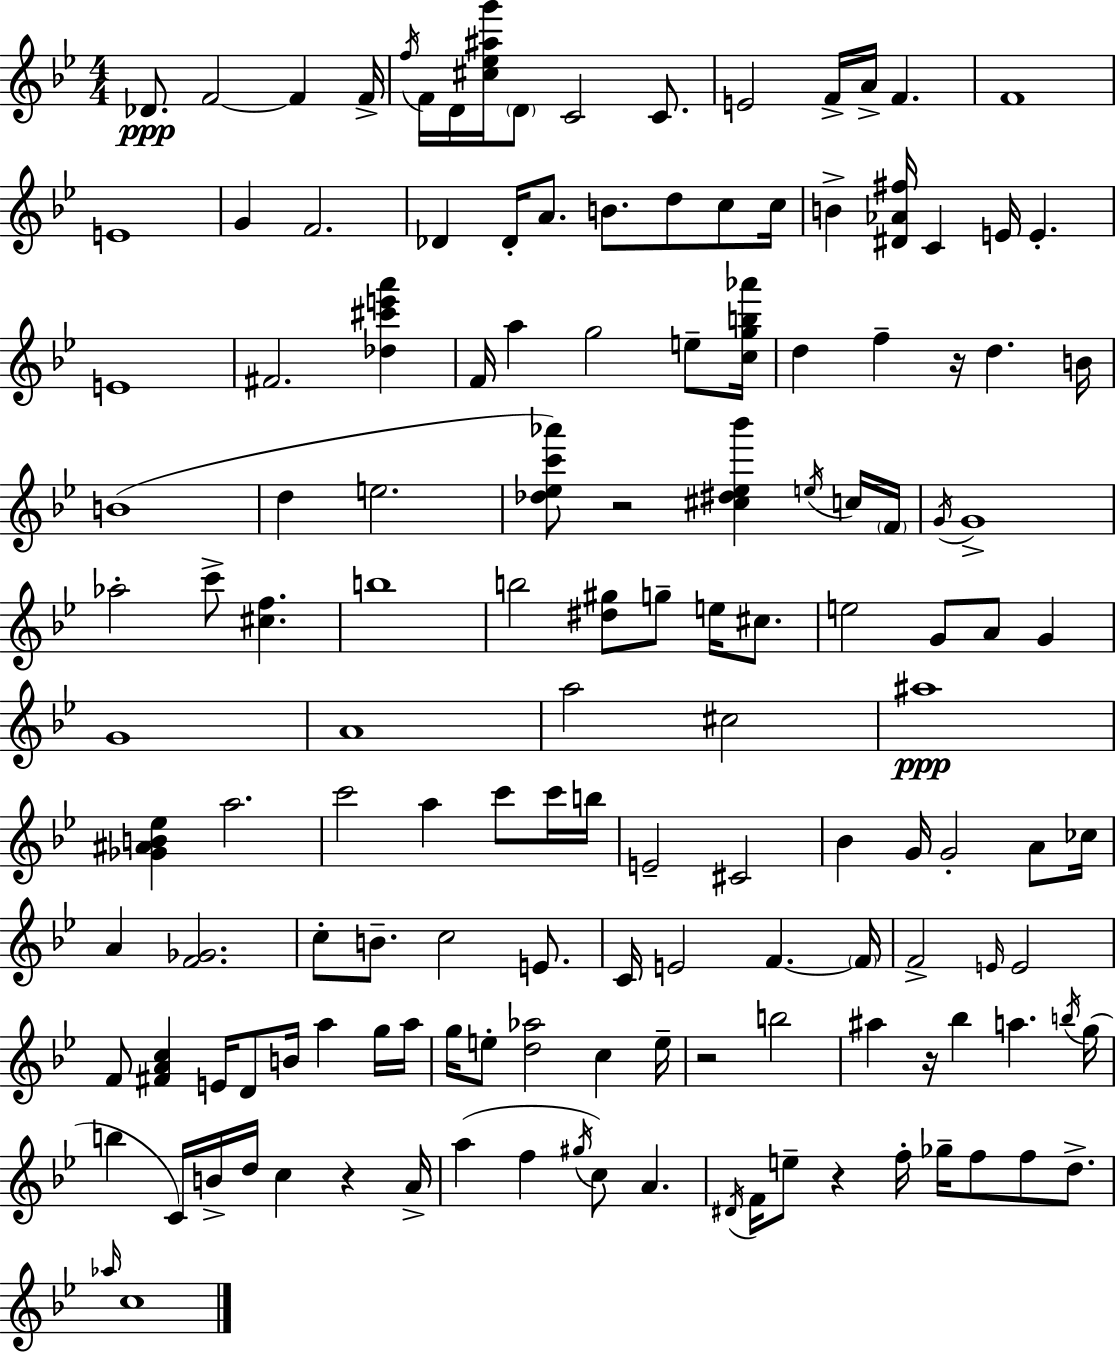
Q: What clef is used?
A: treble